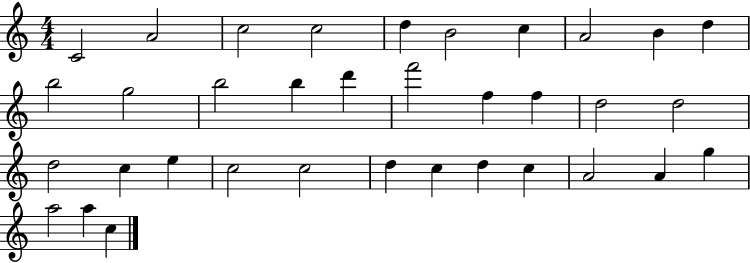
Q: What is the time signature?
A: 4/4